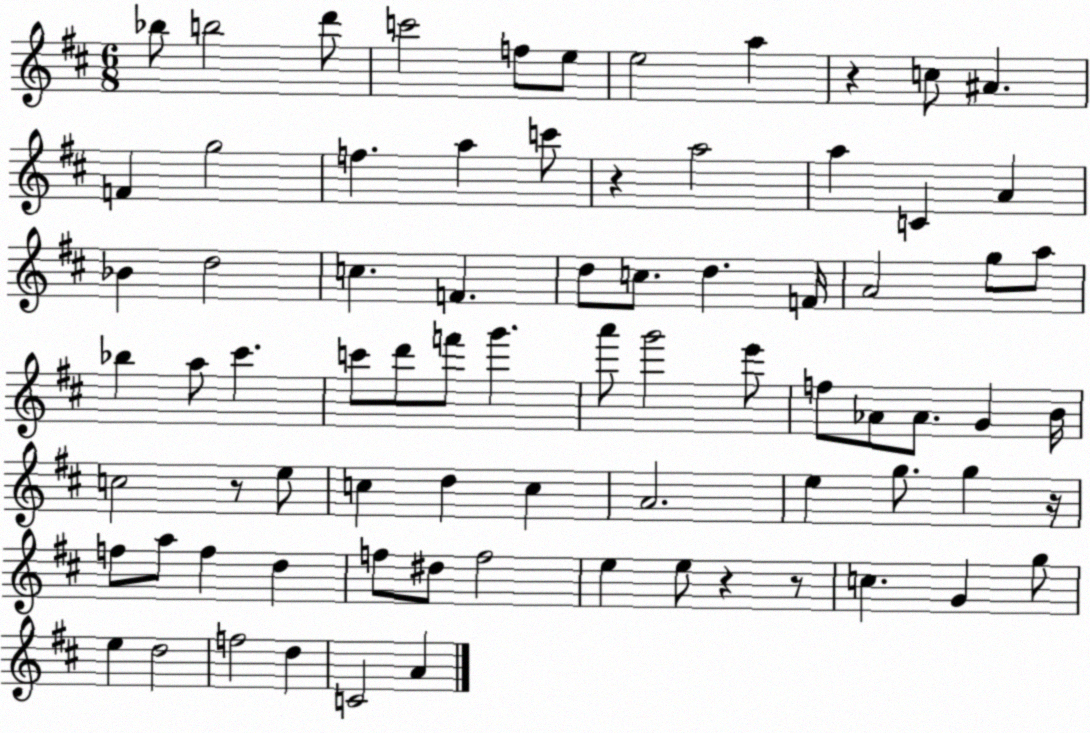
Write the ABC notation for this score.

X:1
T:
M:6/8
L:1/8
K:D
_b =b4 d' | =c'4 =f e | e4 a2 | z2 =c ^A3 |
=F2 g4 | =f3 a2 =c' | z2 a4 | a2 =C2 A2 |
_B2 d4 | =c3 =F3 | d =c3/2 d3 =F/2 | A4 g a |
_b2 a c'3 | =c' d' =f' g'3 | a' g'4 e' | =f _A _A3/2 G2 B/2 |
=c4 z e | =c2 d2 =c2 | A6 | e2 g3/2 g2 z/2 |
=f a =f2 d2 | =f ^d =f4 | e2 e z2 z | =c3 G2 g |
e2 d4 | =f4 d2 | =C4 A2 |]